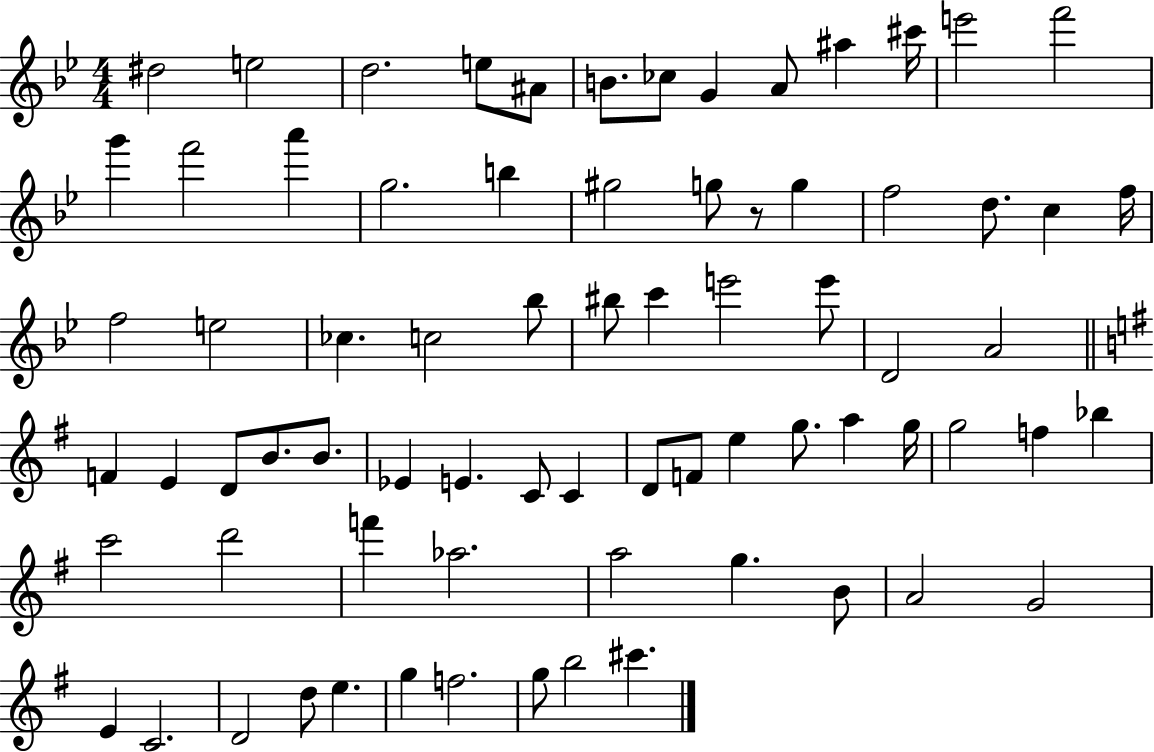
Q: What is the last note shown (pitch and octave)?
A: C#6